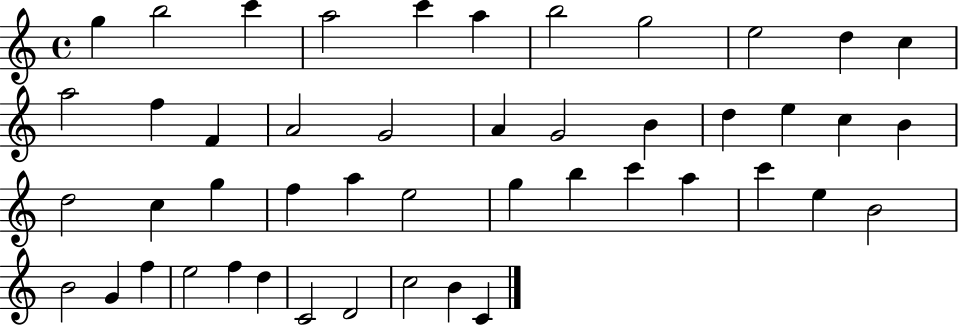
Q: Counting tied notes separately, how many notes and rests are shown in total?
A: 47